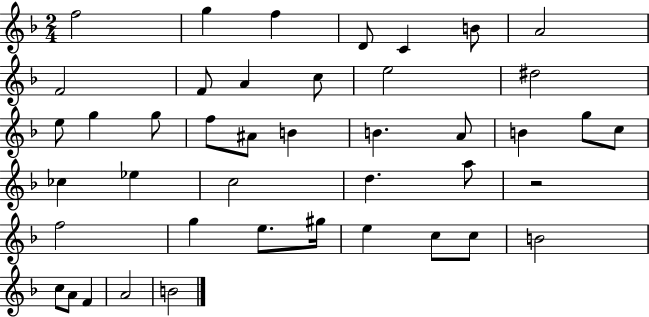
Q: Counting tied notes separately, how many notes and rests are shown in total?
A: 43